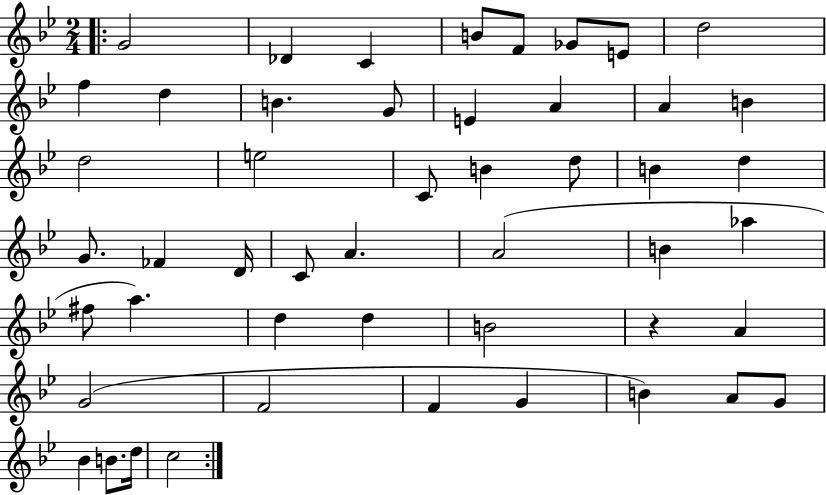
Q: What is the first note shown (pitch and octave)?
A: G4